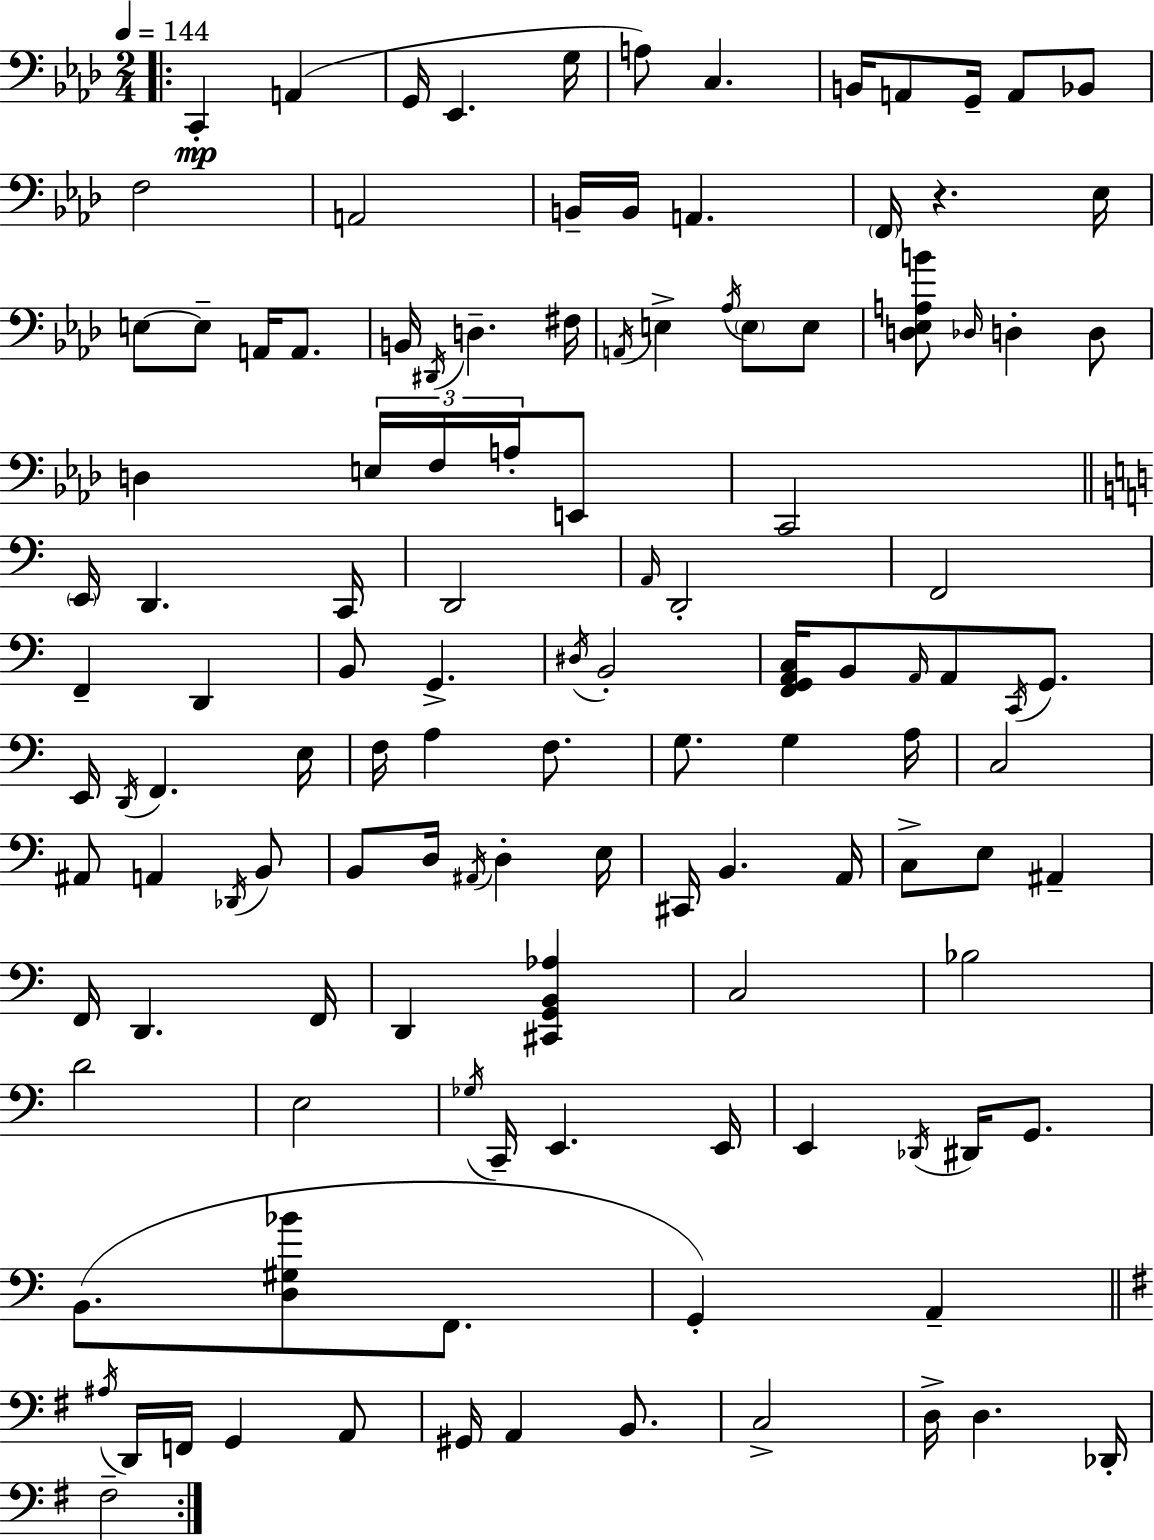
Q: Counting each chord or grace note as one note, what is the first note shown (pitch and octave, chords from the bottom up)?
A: C2